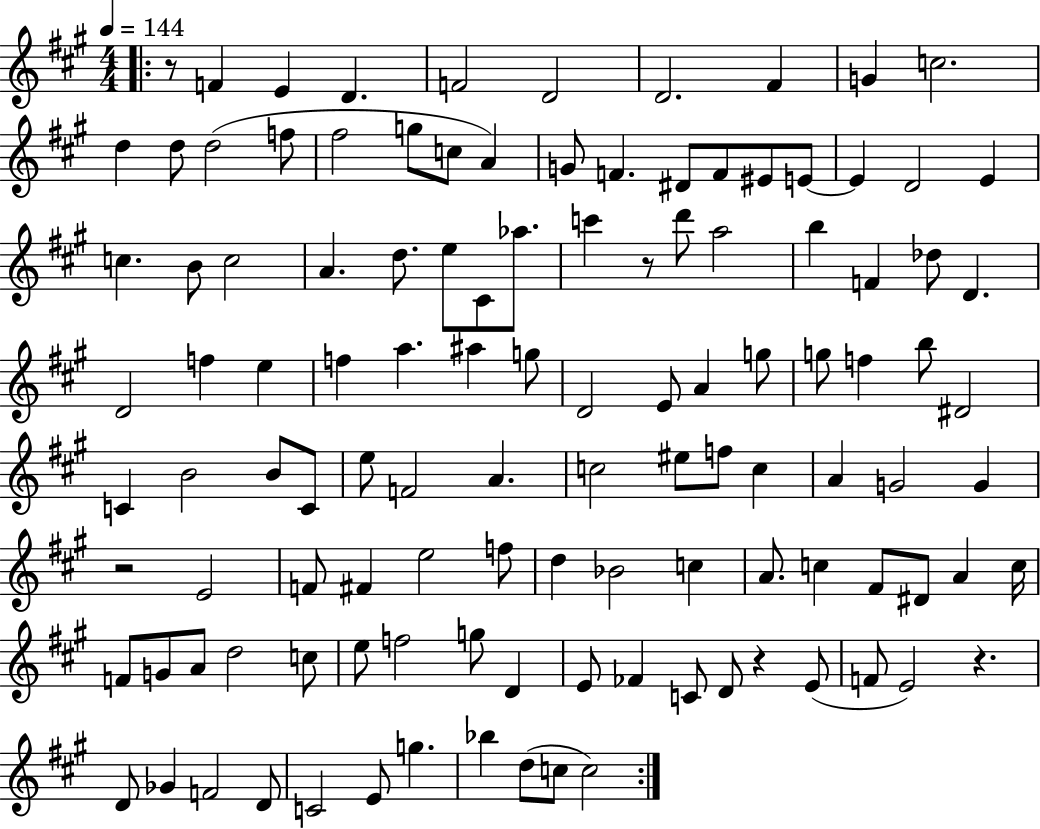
X:1
T:
M:4/4
L:1/8
Q:1/4=144
K:A
|: z =F2 E2 D3 | =F4 D4 | D6 F2 | =G2 =c6 |
d2 d (d4 =f | f4 =g =c A2) | =G =F3 ^D =F ^E =E- | E2 D4 E2 |
=c3 B =c4 | A3 d3/2 e C _a3/2 | =c'2 z d' a4 | b2 =F2 _d =D3 |
D4 =f2 e2 | =f2 a3 ^a2 =g | D4 E A2 =g | =g =f2 b ^D4 |
=C2 B4 B =C | e =F4 A3 | =c4 ^e =f =c2 | A2 =G4 =G2 |
z4 E4 | =F ^F2 e4 =f | d2 _B4 =c2 | A3/2 =c2 F ^D A2 =c/2 |
=F =G A d4 =c | e =f4 =g D2 | E _F2 =C D z2 (E | =F E4) z3 |
D _G2 =F4 D | =C4 E =g3 | _b2 (d =c =c4) :|